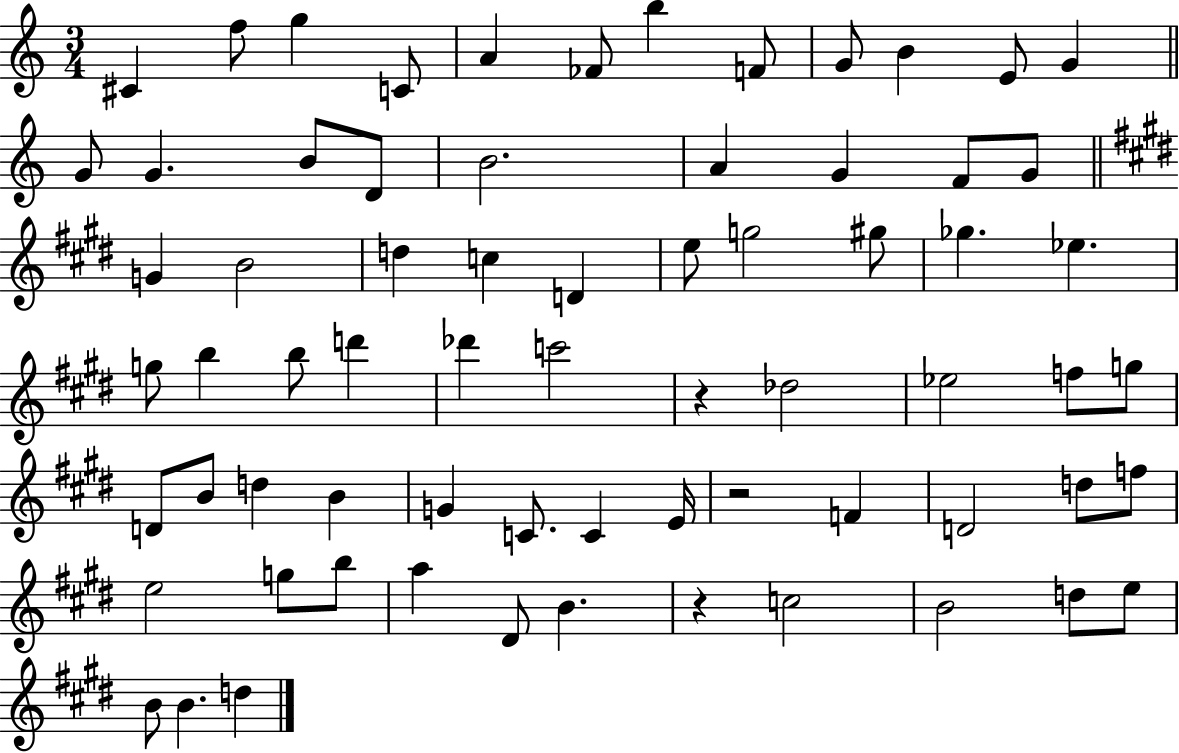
C#4/q F5/e G5/q C4/e A4/q Fb4/e B5/q F4/e G4/e B4/q E4/e G4/q G4/e G4/q. B4/e D4/e B4/h. A4/q G4/q F4/e G4/e G4/q B4/h D5/q C5/q D4/q E5/e G5/h G#5/e Gb5/q. Eb5/q. G5/e B5/q B5/e D6/q Db6/q C6/h R/q Db5/h Eb5/h F5/e G5/e D4/e B4/e D5/q B4/q G4/q C4/e. C4/q E4/s R/h F4/q D4/h D5/e F5/e E5/h G5/e B5/e A5/q D#4/e B4/q. R/q C5/h B4/h D5/e E5/e B4/e B4/q. D5/q